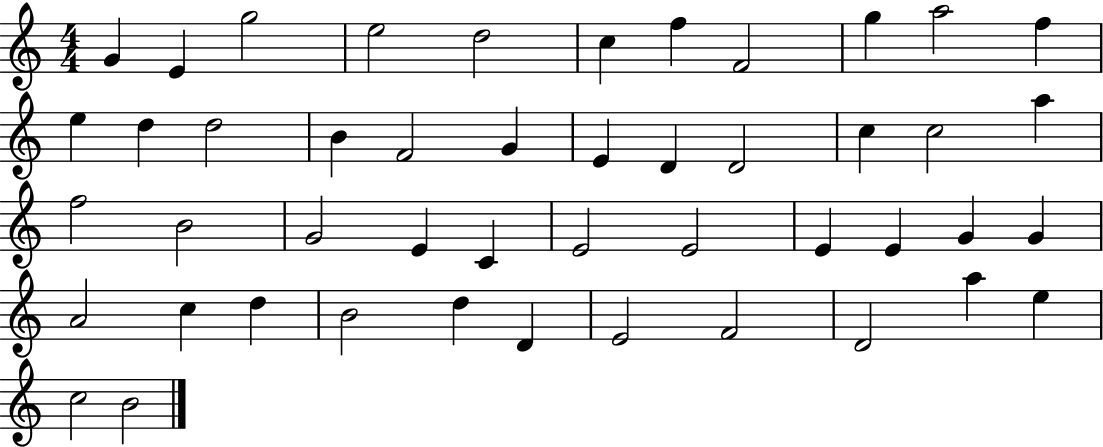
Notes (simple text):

G4/q E4/q G5/h E5/h D5/h C5/q F5/q F4/h G5/q A5/h F5/q E5/q D5/q D5/h B4/q F4/h G4/q E4/q D4/q D4/h C5/q C5/h A5/q F5/h B4/h G4/h E4/q C4/q E4/h E4/h E4/q E4/q G4/q G4/q A4/h C5/q D5/q B4/h D5/q D4/q E4/h F4/h D4/h A5/q E5/q C5/h B4/h